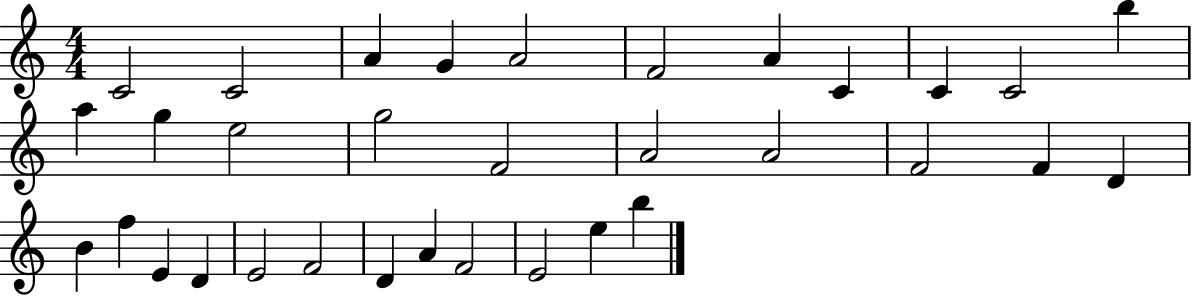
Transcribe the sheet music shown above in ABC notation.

X:1
T:
M:4/4
L:1/8
K:C
C4 C4 | A2 G2 A4 | F4 A2 C2 | C2 C4 b2 |
a2 g2 e4 | g4 F4 | A4 A4 | F4 F2 D2 |
B2 f2 E2 D2 | E4 F4 | D2 A2 F4 | E4 e2 b2 |]